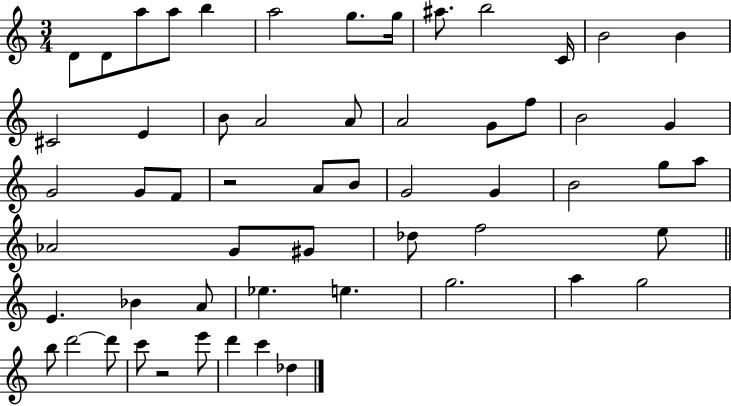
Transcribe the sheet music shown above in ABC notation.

X:1
T:
M:3/4
L:1/8
K:C
D D a a b2 | a4 g3/2 g/2 | ^a3/2 b4 C/2 | B4 B2 |
^C4 E2 | B A4 A | A4 G f | B4 G2 |
G4 G F | z4 A B | G4 G2 | B4 g a |
_A4 G ^G | _d f4 e ||
K:C
E3 _B2 A | _e3 =e3 | g6 | a2 g4 |
b d'4- d' | c' z4 e' | d'2 c'2 _d2 |]